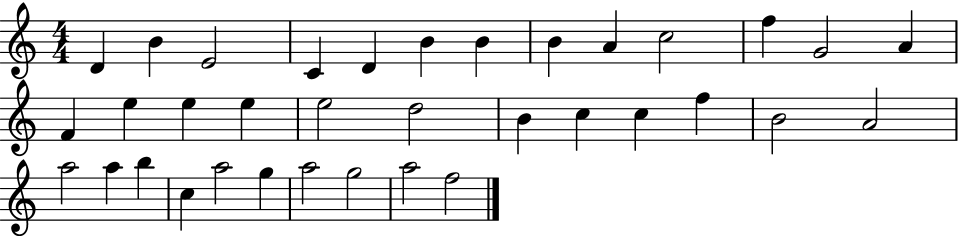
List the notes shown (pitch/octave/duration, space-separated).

D4/q B4/q E4/h C4/q D4/q B4/q B4/q B4/q A4/q C5/h F5/q G4/h A4/q F4/q E5/q E5/q E5/q E5/h D5/h B4/q C5/q C5/q F5/q B4/h A4/h A5/h A5/q B5/q C5/q A5/h G5/q A5/h G5/h A5/h F5/h